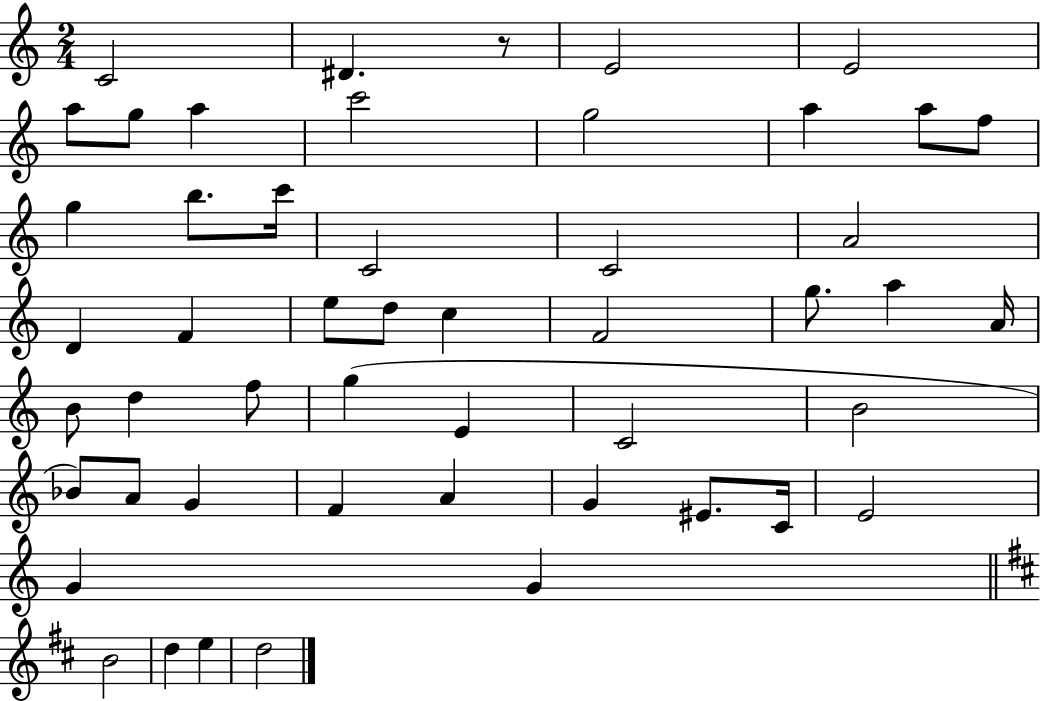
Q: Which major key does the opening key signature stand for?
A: C major